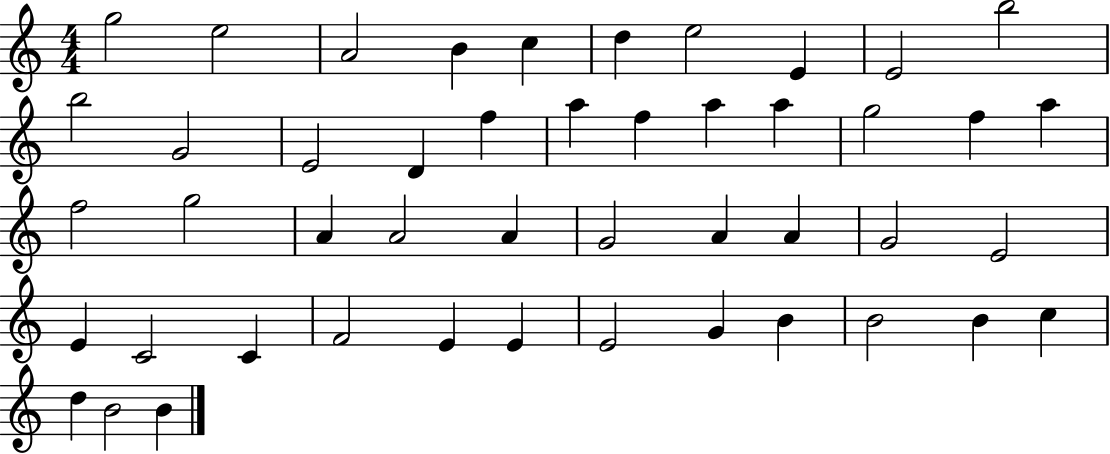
{
  \clef treble
  \numericTimeSignature
  \time 4/4
  \key c \major
  g''2 e''2 | a'2 b'4 c''4 | d''4 e''2 e'4 | e'2 b''2 | \break b''2 g'2 | e'2 d'4 f''4 | a''4 f''4 a''4 a''4 | g''2 f''4 a''4 | \break f''2 g''2 | a'4 a'2 a'4 | g'2 a'4 a'4 | g'2 e'2 | \break e'4 c'2 c'4 | f'2 e'4 e'4 | e'2 g'4 b'4 | b'2 b'4 c''4 | \break d''4 b'2 b'4 | \bar "|."
}